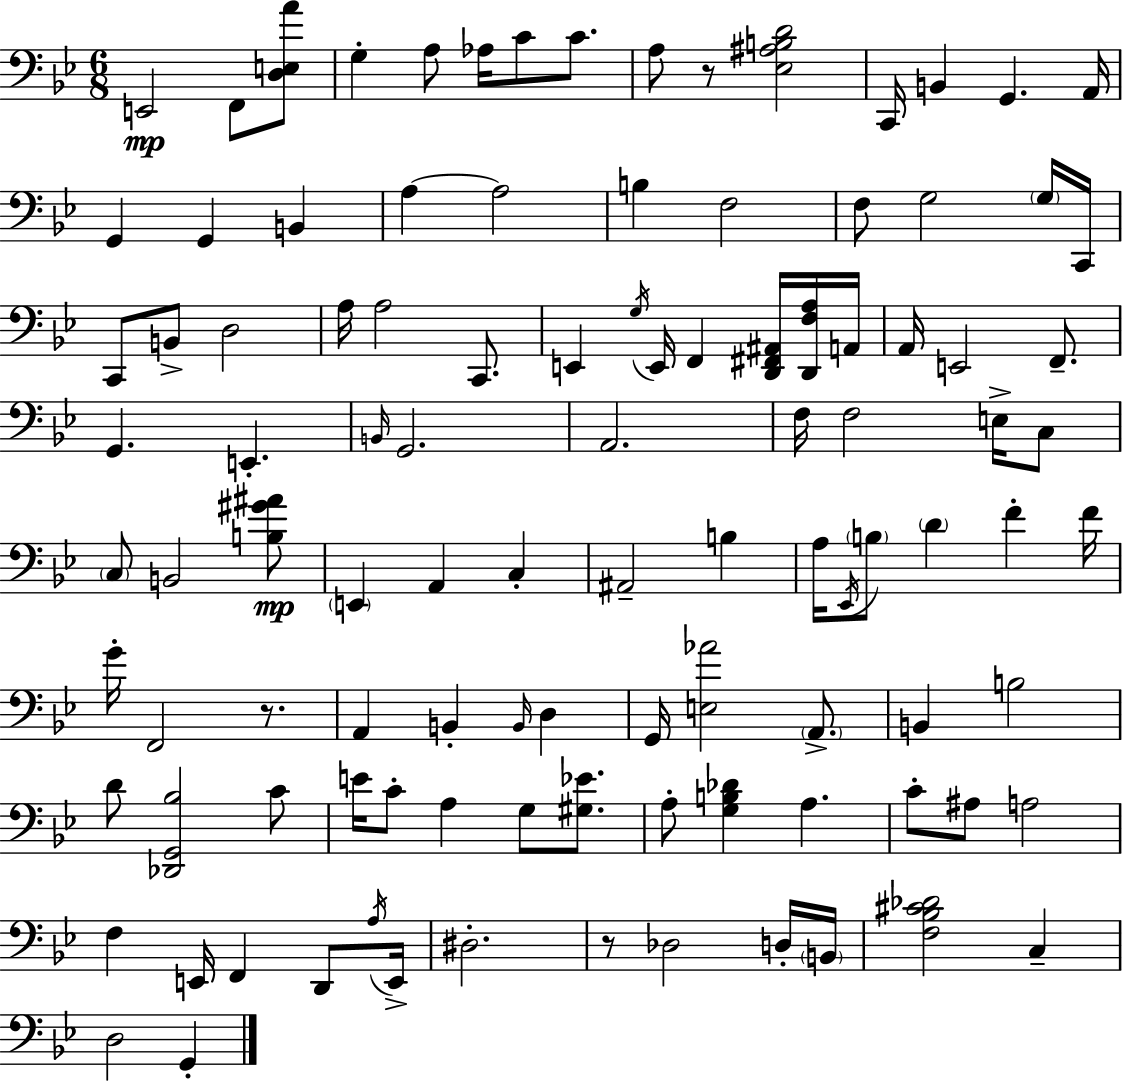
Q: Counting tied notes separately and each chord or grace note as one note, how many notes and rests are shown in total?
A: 106